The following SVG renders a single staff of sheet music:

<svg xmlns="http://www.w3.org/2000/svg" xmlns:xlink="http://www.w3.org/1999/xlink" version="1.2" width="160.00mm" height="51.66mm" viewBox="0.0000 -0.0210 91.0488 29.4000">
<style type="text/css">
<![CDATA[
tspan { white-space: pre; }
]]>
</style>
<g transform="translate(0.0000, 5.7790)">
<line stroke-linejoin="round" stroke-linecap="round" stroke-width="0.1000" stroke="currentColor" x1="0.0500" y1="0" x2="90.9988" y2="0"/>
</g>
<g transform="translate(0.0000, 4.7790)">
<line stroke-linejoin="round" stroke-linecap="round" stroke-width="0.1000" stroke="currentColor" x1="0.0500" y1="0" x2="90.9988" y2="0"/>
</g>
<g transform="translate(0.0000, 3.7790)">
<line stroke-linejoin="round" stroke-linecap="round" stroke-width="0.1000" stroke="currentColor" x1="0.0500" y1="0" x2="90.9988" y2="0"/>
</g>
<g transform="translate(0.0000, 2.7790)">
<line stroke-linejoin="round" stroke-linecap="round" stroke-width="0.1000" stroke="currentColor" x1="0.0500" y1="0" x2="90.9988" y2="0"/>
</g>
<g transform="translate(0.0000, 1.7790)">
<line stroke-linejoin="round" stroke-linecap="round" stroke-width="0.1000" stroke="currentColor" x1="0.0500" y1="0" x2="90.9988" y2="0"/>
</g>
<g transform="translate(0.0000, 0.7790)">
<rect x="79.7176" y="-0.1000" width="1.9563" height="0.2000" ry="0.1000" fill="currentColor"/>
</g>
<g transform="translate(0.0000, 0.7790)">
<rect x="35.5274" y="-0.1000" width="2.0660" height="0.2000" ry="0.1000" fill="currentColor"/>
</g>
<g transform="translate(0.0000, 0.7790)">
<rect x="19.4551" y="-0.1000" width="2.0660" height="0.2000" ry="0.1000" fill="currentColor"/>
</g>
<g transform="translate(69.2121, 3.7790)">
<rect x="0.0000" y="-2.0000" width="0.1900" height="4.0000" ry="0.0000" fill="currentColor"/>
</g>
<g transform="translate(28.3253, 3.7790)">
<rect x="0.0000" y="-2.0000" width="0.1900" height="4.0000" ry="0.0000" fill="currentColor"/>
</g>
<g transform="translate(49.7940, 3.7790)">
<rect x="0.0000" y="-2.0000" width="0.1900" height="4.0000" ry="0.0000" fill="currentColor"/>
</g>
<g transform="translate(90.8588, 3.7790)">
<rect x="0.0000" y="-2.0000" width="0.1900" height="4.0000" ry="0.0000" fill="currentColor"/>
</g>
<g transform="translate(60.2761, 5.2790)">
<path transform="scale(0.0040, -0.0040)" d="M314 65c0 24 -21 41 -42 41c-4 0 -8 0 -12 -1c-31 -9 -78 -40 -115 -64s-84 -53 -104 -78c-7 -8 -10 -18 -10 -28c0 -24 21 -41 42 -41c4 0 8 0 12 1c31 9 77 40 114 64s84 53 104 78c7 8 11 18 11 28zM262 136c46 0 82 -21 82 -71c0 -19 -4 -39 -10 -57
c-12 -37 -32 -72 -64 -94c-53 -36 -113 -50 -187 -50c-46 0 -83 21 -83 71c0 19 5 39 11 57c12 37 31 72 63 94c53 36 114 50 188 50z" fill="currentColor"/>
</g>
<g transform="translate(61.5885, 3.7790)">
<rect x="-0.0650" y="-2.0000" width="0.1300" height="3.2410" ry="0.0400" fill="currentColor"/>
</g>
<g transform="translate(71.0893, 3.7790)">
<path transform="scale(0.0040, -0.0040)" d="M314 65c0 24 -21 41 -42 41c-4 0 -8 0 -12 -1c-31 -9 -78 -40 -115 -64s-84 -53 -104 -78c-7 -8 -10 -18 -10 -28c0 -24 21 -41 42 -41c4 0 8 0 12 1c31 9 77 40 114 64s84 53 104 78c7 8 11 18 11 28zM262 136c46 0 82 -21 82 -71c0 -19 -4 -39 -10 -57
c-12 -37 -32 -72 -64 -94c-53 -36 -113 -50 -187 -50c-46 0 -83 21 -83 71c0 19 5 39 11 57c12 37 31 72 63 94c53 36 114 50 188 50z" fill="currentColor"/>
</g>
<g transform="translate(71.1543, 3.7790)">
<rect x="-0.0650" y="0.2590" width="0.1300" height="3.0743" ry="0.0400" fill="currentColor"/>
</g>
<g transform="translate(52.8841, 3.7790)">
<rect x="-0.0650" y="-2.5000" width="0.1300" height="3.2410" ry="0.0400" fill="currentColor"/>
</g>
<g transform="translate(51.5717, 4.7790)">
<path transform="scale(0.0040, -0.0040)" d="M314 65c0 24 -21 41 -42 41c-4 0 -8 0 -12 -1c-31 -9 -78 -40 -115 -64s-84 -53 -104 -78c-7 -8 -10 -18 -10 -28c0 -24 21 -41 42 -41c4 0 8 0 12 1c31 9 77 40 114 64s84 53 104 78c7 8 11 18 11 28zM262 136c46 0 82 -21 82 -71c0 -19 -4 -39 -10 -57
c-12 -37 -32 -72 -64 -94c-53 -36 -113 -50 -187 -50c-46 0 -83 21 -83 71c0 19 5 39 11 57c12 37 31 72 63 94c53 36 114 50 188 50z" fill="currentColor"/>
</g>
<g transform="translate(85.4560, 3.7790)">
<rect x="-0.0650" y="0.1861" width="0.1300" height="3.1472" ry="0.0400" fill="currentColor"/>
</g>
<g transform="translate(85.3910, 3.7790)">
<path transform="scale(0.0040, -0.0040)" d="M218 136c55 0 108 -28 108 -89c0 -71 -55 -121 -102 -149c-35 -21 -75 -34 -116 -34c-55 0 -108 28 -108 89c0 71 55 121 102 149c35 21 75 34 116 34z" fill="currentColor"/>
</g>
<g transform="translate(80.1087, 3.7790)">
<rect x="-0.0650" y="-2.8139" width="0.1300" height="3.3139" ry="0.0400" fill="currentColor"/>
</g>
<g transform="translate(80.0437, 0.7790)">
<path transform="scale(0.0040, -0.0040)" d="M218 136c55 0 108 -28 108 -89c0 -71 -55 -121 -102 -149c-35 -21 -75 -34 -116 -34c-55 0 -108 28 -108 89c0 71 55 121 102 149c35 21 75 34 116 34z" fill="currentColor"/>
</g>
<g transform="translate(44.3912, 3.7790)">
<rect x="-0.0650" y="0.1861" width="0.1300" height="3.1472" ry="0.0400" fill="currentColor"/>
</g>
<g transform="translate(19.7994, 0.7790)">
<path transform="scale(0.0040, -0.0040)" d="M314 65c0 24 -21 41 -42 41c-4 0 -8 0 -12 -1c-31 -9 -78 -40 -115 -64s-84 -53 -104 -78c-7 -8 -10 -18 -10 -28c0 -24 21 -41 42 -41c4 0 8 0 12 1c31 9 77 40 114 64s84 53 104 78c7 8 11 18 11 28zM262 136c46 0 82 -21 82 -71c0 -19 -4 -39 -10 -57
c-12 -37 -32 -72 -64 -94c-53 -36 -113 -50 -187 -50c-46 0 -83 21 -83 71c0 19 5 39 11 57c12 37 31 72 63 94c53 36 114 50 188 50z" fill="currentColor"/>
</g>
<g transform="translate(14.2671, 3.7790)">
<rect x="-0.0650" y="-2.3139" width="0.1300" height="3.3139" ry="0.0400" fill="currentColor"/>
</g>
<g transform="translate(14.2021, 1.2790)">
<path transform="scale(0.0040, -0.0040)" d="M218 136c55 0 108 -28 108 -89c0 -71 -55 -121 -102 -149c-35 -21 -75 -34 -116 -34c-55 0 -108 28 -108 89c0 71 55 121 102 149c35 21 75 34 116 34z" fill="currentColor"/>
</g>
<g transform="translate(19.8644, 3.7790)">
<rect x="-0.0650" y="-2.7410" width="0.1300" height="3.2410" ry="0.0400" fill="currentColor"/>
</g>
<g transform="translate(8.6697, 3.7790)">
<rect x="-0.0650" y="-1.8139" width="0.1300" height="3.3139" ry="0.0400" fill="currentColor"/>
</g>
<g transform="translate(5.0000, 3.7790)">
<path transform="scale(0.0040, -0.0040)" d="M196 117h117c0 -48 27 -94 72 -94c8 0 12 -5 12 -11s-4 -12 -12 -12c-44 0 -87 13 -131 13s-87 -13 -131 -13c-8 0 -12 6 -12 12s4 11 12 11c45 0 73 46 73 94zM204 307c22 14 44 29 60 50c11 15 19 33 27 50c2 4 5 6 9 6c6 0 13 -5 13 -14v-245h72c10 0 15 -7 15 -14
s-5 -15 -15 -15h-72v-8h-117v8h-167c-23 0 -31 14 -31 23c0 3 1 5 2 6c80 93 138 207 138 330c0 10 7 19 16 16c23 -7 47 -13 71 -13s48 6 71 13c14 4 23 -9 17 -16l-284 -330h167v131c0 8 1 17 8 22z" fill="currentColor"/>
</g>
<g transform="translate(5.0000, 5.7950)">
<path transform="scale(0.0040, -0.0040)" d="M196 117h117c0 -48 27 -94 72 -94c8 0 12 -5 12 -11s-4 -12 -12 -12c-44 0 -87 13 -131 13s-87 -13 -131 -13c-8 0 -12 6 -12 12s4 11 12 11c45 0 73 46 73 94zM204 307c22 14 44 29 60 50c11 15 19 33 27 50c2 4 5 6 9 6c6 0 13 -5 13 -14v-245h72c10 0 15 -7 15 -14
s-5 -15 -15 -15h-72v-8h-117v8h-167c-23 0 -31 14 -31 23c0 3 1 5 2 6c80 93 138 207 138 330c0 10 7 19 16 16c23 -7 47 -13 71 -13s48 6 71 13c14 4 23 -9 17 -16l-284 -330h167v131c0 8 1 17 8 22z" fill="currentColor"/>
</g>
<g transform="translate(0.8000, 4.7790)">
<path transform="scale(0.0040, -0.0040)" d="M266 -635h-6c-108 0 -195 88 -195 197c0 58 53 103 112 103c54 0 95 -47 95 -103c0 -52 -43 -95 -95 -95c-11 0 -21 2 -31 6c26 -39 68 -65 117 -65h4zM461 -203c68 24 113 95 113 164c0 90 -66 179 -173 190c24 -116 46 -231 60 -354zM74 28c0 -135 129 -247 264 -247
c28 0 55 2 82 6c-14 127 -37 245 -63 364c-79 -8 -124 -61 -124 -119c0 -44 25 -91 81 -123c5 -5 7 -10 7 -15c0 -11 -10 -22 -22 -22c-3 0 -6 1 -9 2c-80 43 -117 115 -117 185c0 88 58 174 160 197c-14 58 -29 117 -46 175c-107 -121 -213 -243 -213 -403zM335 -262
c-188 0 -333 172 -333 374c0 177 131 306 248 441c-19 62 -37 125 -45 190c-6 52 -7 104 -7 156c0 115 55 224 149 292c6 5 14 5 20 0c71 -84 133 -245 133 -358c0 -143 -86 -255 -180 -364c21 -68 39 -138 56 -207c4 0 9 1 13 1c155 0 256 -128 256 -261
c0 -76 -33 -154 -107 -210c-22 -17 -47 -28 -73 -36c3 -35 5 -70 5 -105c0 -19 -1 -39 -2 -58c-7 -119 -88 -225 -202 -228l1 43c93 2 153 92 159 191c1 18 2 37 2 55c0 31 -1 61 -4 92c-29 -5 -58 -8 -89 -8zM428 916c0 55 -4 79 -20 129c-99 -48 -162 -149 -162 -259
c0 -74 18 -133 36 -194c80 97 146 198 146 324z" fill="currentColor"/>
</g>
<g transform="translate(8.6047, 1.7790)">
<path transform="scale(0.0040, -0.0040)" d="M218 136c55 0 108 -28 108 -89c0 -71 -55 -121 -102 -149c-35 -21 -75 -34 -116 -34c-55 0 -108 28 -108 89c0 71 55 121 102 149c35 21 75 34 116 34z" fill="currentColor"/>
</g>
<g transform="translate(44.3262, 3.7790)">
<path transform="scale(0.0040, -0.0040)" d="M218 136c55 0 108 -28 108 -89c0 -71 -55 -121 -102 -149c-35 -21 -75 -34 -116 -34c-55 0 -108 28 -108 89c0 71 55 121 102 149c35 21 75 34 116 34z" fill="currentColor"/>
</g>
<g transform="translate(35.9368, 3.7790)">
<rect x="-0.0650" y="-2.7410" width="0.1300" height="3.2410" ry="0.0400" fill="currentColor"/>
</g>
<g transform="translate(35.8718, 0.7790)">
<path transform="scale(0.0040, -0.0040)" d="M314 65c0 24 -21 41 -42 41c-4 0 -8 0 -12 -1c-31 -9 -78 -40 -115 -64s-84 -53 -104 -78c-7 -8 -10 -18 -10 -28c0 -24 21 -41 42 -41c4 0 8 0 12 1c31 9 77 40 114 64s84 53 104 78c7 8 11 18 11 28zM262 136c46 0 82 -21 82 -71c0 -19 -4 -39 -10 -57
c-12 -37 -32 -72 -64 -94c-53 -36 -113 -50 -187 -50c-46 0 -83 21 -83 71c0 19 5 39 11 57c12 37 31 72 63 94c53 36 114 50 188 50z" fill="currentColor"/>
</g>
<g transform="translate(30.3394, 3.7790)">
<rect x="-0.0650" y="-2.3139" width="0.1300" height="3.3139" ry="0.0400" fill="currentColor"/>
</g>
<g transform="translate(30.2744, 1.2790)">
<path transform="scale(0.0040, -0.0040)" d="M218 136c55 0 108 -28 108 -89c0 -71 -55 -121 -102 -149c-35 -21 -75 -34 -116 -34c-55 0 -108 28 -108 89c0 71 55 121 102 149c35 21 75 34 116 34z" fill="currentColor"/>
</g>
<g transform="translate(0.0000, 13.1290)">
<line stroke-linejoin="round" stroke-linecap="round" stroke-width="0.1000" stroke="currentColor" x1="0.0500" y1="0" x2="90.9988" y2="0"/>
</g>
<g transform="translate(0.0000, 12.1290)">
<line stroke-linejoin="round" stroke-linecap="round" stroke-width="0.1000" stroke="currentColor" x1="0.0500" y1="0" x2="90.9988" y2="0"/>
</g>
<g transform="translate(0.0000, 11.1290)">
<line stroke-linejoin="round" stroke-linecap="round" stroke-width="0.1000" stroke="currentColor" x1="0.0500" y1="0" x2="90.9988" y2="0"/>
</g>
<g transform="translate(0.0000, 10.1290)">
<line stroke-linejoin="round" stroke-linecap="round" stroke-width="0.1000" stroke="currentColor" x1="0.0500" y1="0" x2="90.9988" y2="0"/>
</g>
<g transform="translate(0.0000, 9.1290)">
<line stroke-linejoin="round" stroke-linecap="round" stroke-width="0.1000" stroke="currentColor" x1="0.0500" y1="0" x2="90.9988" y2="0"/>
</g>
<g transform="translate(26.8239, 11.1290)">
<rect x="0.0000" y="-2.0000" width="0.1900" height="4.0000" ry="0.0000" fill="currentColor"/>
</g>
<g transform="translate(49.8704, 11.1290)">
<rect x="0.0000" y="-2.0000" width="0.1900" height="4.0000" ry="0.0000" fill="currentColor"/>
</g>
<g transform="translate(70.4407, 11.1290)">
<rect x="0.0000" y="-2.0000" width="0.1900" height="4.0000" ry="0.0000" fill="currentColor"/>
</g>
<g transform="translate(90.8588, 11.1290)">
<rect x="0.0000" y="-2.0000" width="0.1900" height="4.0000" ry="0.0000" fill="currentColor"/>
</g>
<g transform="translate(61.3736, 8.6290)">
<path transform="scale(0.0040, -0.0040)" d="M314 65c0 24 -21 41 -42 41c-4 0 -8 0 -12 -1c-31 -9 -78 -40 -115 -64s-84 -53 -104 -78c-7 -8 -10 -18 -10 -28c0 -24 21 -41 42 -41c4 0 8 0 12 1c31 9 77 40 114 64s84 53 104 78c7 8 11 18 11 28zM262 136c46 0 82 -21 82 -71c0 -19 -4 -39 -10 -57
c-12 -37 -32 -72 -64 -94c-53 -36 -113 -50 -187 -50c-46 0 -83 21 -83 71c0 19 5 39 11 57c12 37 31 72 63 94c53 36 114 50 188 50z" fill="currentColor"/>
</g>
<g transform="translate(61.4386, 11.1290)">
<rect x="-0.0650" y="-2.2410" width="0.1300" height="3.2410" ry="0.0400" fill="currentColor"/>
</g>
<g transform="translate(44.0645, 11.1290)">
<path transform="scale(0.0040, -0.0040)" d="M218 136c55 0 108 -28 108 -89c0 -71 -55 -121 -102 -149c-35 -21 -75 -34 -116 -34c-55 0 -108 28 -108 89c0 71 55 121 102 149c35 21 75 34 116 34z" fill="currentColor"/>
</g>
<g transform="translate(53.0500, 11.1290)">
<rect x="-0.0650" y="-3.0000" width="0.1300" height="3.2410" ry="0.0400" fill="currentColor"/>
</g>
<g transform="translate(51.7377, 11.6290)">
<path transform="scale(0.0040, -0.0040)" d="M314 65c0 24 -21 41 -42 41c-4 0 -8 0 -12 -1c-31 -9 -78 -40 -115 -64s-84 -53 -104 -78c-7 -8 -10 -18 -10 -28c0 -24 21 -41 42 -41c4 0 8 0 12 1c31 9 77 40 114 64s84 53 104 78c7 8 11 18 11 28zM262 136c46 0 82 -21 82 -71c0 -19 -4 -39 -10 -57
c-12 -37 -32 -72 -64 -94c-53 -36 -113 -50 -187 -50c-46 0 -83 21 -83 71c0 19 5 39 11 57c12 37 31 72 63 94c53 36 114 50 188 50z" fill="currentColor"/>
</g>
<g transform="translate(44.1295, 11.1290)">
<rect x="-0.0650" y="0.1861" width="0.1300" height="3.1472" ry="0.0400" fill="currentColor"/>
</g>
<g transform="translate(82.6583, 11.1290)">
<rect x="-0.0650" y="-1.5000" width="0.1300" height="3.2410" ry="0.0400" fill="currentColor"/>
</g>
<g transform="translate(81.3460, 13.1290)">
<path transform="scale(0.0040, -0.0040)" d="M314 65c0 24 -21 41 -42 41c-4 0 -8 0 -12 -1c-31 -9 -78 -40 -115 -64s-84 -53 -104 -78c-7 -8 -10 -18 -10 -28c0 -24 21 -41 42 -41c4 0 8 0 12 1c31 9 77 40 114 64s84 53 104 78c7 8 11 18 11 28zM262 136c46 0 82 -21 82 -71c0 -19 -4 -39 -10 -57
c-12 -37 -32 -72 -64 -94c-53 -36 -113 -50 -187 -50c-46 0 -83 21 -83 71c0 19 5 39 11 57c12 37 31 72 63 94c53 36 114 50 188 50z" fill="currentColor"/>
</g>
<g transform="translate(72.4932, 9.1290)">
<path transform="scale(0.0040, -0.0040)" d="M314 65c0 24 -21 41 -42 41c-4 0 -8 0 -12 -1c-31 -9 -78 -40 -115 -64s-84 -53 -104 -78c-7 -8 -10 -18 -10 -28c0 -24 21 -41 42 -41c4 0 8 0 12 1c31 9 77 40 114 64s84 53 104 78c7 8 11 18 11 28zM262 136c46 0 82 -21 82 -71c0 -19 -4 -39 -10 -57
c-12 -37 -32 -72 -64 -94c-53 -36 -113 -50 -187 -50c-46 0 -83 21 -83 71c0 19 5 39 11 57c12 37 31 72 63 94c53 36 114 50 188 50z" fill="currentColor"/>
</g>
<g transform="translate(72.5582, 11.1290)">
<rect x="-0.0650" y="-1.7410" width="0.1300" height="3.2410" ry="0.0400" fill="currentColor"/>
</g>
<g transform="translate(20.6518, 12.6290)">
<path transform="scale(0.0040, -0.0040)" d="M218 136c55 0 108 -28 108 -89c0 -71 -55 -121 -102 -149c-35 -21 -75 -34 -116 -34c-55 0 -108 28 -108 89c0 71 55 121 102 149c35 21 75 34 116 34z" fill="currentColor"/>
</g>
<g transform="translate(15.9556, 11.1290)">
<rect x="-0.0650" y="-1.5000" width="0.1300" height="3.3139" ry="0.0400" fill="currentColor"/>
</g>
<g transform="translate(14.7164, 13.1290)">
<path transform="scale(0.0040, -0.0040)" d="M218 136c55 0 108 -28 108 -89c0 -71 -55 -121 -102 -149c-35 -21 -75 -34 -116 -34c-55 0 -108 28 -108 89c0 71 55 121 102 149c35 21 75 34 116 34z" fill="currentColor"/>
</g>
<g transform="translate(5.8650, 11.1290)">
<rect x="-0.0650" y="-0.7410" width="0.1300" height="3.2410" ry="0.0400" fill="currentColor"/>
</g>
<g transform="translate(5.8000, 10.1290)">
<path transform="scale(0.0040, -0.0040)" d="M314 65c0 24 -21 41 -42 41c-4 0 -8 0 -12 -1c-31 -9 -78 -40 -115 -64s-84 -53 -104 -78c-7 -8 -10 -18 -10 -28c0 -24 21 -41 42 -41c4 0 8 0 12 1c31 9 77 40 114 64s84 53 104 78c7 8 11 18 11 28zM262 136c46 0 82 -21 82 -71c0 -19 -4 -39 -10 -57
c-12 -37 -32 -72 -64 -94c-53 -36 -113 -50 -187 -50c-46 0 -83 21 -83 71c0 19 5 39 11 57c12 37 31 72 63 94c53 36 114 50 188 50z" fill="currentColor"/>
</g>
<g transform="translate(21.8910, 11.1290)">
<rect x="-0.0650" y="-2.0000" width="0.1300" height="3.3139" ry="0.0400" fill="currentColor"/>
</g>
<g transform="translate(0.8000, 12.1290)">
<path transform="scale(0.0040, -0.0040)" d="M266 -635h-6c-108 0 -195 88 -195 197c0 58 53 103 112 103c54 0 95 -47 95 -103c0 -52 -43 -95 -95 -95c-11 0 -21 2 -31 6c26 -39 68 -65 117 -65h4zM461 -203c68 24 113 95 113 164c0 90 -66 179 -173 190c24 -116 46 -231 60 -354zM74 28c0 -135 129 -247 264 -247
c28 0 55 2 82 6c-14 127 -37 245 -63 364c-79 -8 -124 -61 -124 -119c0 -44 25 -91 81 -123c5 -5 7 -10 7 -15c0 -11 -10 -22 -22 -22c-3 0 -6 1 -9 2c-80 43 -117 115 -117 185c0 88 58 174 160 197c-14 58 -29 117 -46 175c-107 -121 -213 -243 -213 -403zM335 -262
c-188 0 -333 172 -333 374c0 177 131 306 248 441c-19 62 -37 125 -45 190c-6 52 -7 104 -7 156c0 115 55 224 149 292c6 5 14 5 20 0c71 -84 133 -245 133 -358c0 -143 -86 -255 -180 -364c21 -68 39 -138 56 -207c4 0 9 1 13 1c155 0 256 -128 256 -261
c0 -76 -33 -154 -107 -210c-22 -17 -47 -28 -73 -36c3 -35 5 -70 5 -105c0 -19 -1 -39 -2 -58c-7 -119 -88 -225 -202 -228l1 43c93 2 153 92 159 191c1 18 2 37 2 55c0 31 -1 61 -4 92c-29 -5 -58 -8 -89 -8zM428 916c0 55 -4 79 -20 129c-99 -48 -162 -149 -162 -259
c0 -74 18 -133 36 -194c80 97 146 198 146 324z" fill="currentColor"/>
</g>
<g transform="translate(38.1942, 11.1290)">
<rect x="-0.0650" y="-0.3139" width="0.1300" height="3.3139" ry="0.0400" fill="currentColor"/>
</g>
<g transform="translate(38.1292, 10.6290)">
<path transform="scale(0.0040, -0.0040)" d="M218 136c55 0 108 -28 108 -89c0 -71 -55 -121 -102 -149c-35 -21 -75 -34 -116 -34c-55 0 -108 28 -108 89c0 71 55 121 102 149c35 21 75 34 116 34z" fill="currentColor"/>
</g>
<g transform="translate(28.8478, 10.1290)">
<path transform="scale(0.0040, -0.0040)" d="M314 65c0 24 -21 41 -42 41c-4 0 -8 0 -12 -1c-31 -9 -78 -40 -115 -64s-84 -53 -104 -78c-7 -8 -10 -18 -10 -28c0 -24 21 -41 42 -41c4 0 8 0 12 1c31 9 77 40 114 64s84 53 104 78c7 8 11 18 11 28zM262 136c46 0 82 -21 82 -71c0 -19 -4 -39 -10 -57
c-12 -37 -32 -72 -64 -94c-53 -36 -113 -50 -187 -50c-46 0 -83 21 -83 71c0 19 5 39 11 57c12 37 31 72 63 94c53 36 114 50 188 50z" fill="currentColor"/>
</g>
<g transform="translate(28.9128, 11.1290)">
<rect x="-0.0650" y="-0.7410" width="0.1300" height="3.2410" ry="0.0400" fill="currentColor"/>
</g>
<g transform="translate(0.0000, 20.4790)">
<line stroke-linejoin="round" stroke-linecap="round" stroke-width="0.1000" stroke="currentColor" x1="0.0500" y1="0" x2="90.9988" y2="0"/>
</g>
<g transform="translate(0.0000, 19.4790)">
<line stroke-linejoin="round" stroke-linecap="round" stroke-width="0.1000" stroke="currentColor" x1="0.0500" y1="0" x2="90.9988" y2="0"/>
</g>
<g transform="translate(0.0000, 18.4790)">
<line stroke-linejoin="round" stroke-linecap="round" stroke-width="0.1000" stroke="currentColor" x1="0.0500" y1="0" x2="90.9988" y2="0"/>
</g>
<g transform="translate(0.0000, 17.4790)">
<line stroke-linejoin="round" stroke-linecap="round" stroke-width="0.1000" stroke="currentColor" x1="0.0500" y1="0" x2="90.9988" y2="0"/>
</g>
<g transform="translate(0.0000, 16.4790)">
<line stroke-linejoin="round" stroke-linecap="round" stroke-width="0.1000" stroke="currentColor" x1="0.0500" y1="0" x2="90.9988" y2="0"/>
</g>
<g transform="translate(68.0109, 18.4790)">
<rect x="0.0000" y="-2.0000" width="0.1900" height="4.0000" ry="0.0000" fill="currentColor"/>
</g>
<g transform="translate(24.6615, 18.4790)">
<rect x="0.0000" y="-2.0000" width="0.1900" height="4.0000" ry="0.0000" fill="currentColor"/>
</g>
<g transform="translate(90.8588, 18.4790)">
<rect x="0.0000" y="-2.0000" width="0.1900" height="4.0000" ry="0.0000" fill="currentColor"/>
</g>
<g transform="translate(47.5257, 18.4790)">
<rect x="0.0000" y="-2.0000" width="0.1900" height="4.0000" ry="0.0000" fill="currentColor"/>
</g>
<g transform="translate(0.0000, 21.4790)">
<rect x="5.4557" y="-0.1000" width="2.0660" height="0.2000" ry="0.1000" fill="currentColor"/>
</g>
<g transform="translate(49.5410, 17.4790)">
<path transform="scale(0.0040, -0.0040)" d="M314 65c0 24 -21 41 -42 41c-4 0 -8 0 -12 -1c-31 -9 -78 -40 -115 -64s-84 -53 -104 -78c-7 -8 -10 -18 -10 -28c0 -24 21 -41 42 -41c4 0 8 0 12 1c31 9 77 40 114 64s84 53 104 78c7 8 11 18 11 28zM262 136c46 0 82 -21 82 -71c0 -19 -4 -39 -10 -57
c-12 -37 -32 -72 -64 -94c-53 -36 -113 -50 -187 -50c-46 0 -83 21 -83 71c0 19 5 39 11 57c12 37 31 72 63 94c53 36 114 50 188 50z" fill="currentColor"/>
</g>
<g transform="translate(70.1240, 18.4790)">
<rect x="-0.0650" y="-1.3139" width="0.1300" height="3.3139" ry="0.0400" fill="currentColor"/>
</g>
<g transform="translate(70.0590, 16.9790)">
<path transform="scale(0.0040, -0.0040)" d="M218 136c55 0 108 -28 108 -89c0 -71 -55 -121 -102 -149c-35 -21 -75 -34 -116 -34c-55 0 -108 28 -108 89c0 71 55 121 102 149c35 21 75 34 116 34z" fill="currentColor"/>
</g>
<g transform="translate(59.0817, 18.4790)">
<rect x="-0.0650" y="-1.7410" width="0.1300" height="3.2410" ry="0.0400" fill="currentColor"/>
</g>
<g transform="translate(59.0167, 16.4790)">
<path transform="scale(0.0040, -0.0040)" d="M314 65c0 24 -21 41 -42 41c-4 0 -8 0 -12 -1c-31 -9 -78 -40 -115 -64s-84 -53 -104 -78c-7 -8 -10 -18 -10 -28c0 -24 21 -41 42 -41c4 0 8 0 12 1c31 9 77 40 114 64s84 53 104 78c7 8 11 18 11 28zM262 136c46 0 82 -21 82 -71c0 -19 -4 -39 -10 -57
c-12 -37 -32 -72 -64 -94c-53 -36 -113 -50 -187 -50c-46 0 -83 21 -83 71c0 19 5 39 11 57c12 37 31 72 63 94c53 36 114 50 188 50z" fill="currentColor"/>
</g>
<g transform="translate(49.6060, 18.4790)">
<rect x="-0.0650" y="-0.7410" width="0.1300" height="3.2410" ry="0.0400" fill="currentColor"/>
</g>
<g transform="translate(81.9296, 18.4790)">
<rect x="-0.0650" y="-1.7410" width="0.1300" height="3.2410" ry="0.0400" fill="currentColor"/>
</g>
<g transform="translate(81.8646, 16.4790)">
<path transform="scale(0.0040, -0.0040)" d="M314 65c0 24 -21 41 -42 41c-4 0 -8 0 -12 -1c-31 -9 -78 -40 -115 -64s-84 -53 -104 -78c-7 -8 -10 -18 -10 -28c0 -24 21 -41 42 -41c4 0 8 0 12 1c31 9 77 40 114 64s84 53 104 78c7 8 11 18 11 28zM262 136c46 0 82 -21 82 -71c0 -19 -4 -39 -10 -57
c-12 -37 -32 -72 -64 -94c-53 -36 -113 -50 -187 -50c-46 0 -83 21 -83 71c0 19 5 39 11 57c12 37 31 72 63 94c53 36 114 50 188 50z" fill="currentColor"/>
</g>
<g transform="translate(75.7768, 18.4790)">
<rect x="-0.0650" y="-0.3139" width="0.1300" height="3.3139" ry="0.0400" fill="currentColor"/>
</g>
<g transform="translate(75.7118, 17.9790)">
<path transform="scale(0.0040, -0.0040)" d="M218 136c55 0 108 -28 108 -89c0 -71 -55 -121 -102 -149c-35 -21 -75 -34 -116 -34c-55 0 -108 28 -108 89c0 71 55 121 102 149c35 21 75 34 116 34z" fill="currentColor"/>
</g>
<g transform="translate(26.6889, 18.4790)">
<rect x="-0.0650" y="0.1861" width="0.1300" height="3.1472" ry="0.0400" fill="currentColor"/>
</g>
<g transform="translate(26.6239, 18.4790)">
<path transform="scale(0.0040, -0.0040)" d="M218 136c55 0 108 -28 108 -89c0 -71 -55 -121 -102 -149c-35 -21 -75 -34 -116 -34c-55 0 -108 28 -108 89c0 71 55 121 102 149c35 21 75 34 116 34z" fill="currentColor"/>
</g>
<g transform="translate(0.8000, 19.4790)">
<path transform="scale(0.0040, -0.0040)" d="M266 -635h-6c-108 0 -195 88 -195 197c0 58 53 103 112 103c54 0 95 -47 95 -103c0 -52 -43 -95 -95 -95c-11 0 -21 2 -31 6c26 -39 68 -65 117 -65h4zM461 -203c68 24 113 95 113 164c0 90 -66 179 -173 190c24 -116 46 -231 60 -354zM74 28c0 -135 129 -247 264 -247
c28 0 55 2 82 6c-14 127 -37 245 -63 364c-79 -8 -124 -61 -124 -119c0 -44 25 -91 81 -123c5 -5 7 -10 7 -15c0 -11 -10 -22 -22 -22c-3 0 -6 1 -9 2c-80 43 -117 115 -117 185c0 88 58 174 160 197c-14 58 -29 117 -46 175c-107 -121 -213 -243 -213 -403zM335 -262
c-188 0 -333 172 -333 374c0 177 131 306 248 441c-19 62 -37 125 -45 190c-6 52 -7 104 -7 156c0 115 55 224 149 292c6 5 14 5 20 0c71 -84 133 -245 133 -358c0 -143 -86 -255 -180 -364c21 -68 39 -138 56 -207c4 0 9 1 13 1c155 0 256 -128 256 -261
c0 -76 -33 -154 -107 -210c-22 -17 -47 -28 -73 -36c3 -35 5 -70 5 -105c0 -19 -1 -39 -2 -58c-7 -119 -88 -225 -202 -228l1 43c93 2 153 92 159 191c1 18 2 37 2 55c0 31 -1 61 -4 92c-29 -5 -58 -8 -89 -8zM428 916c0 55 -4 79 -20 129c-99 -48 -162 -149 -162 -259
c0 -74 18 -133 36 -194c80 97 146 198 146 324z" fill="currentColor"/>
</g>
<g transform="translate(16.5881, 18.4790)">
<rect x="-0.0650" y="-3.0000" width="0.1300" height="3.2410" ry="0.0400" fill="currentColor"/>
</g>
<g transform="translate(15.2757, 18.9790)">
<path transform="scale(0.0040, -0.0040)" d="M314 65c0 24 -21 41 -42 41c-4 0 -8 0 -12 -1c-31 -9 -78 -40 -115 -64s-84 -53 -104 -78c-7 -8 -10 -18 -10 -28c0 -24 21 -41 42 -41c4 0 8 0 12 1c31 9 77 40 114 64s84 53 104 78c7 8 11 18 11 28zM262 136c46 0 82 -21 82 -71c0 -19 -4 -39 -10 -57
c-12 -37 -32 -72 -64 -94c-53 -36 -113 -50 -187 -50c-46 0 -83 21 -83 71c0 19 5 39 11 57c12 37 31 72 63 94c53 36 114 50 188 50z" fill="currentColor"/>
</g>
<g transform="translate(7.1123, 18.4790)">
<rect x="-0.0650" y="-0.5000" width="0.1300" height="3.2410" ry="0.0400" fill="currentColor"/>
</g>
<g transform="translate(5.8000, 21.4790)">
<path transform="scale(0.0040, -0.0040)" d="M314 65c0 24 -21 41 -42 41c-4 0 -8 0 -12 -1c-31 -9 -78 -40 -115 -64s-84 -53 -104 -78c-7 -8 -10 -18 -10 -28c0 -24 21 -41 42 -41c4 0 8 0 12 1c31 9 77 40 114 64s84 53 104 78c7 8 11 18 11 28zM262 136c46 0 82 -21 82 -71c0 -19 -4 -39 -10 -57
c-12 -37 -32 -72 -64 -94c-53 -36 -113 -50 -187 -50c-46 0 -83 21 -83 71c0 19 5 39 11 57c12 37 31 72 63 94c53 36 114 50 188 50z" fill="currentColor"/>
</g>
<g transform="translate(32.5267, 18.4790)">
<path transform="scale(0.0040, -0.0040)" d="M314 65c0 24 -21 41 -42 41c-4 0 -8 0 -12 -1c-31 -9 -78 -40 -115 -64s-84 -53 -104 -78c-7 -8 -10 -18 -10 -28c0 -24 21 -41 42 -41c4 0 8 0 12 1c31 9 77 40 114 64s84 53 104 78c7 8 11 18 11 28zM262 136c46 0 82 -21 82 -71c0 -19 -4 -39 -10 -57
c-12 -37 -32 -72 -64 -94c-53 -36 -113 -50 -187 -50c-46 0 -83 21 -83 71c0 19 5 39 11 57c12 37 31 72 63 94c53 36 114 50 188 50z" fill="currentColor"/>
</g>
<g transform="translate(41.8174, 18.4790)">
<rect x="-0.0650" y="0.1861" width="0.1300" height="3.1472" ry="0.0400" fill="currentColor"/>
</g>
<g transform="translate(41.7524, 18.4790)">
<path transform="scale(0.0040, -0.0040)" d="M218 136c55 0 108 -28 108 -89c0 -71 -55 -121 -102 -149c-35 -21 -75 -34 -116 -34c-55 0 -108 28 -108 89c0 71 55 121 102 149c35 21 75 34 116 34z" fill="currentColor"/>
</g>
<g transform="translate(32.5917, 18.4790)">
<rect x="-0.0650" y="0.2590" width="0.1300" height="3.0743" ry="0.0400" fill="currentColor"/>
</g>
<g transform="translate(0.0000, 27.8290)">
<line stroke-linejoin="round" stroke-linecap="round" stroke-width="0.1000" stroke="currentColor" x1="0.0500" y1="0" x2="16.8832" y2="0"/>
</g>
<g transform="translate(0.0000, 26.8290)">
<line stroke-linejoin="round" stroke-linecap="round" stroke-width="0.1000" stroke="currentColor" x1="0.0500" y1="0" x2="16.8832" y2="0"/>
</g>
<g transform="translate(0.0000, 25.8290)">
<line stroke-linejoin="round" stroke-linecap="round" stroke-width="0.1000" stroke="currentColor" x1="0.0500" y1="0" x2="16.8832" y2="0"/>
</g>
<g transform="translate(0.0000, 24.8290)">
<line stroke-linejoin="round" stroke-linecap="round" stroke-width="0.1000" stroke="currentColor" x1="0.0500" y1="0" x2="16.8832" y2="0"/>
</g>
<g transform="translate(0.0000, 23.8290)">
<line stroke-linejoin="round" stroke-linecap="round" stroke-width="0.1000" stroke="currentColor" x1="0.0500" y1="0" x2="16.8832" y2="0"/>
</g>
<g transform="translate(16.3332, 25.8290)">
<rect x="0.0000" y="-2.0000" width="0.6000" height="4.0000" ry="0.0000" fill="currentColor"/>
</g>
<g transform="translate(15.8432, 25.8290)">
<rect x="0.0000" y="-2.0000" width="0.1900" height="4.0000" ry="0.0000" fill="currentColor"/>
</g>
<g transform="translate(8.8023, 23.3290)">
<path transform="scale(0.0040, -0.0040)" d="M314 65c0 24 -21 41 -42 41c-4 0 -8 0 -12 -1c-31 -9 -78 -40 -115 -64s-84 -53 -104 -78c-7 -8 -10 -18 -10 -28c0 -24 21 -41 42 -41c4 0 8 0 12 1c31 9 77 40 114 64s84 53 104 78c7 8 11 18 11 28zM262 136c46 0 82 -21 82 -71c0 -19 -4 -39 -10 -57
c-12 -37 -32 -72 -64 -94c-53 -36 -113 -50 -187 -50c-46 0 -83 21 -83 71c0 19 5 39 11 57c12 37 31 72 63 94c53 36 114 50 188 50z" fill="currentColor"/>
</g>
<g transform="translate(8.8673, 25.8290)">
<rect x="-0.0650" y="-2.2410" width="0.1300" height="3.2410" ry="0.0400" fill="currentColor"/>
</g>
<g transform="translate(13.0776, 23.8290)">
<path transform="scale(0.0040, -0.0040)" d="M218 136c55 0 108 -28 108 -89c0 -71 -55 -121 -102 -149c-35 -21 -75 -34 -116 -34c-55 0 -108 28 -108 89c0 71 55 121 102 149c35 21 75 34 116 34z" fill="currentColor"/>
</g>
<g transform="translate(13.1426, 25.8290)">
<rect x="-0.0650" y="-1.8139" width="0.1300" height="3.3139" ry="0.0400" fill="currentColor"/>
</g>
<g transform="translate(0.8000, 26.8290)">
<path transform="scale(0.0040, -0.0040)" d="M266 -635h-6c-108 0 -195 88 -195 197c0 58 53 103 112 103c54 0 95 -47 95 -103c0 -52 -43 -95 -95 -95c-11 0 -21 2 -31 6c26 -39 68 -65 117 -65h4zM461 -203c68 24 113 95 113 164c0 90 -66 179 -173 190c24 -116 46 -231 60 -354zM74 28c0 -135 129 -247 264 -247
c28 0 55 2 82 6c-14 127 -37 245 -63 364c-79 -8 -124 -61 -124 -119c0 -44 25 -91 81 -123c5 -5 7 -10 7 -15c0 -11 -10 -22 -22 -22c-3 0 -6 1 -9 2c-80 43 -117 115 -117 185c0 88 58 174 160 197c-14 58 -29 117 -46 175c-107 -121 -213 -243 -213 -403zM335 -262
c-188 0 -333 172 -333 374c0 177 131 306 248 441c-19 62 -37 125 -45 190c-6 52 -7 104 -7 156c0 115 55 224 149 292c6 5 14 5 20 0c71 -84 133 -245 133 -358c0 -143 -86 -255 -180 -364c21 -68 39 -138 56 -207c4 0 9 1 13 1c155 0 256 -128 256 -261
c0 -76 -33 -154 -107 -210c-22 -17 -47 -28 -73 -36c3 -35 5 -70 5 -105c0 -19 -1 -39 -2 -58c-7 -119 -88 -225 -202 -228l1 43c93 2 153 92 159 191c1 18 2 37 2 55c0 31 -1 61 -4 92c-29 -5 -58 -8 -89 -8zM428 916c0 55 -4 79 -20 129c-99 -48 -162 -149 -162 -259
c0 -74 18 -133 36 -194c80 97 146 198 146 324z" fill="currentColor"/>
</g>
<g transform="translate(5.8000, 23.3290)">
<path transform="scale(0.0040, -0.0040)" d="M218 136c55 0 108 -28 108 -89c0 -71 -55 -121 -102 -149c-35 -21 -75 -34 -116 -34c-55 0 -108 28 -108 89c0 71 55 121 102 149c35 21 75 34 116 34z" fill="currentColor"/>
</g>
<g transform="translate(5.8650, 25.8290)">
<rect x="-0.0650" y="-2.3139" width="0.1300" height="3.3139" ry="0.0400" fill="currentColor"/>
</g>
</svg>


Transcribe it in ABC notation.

X:1
T:
M:4/4
L:1/8
K:C
f2 g2 a4 | g2 a4 B2 | G4 F4 | B4 a2 B2 |
d4 E2 F2 | d4 c2 B2 | A4 g4 | f4 E4 |
C4 A4 | B2 B4 B2 | d4 f4 | e2 c2 f4 |
g2 g4 f2 |]